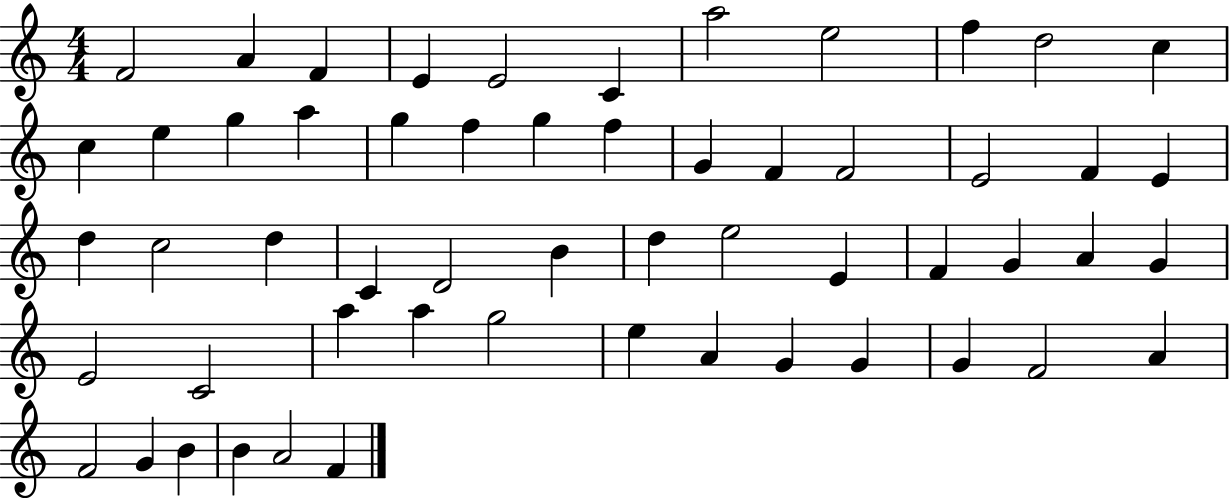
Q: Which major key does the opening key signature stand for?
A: C major